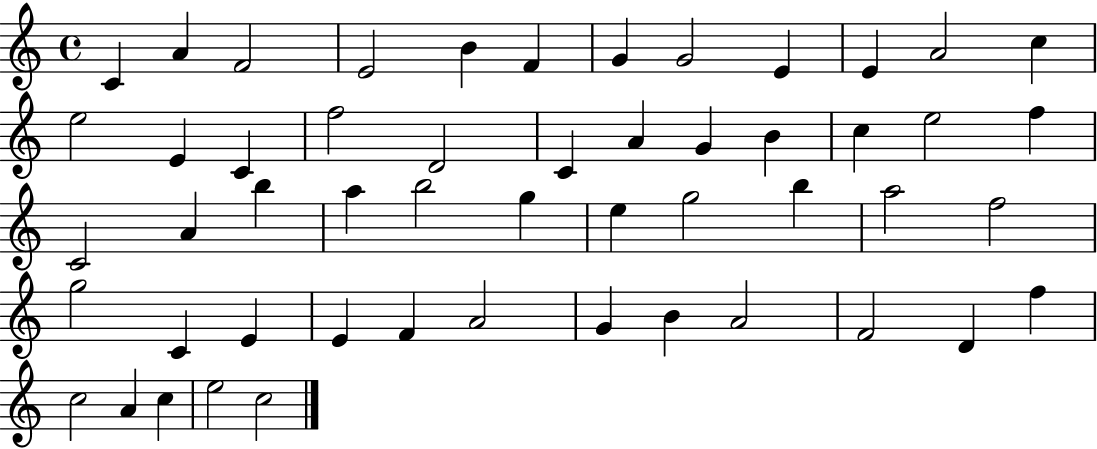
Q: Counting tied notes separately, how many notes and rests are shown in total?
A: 52